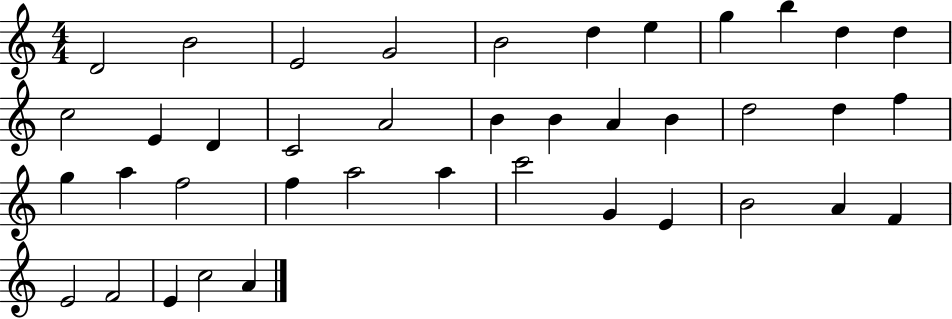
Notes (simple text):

D4/h B4/h E4/h G4/h B4/h D5/q E5/q G5/q B5/q D5/q D5/q C5/h E4/q D4/q C4/h A4/h B4/q B4/q A4/q B4/q D5/h D5/q F5/q G5/q A5/q F5/h F5/q A5/h A5/q C6/h G4/q E4/q B4/h A4/q F4/q E4/h F4/h E4/q C5/h A4/q